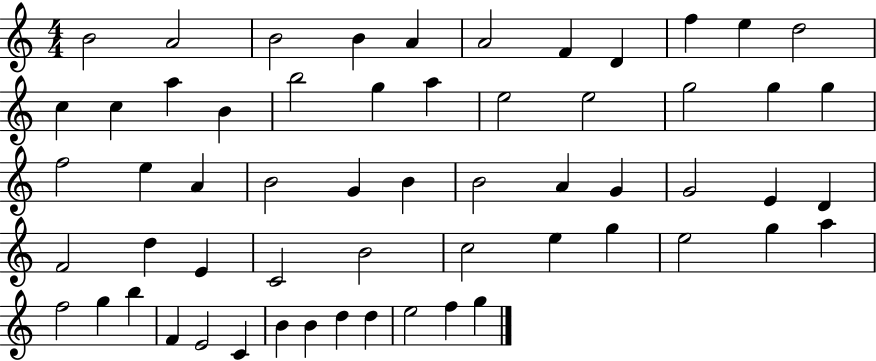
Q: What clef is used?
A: treble